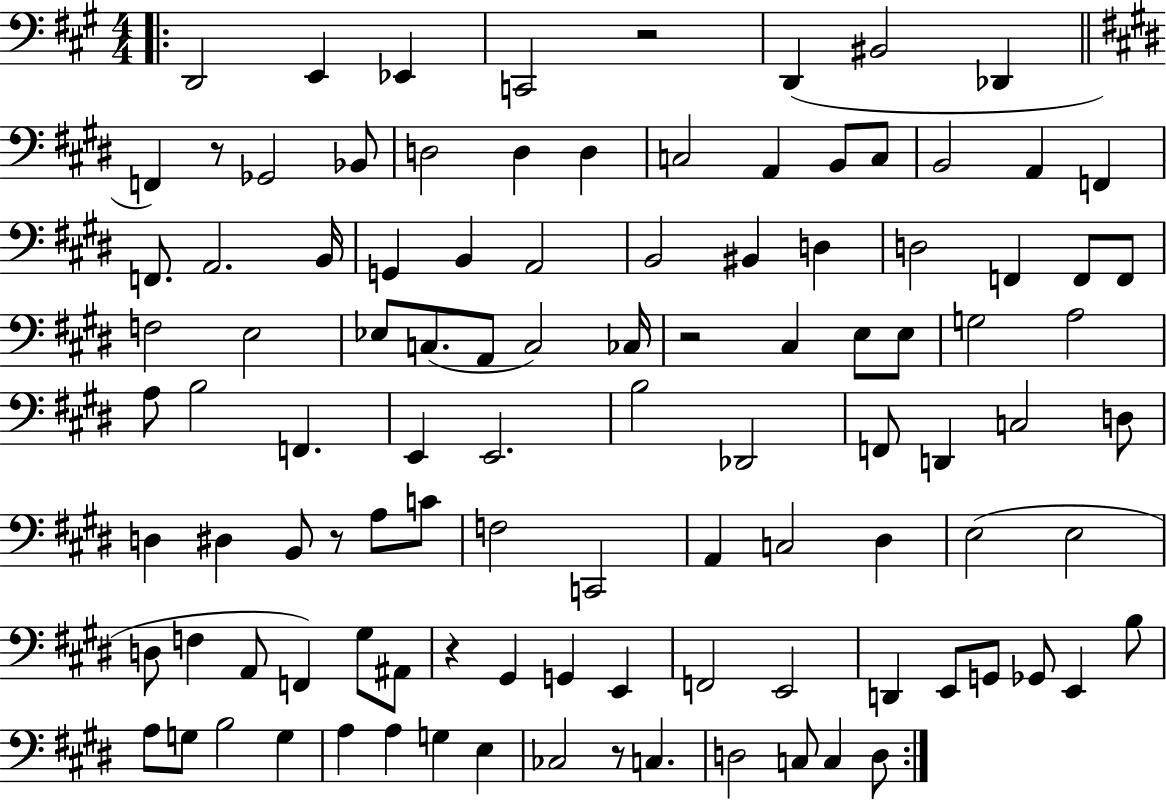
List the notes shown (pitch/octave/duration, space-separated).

D2/h E2/q Eb2/q C2/h R/h D2/q B#2/h Db2/q F2/q R/e Gb2/h Bb2/e D3/h D3/q D3/q C3/h A2/q B2/e C3/e B2/h A2/q F2/q F2/e. A2/h. B2/s G2/q B2/q A2/h B2/h B#2/q D3/q D3/h F2/q F2/e F2/e F3/h E3/h Eb3/e C3/e. A2/e C3/h Cb3/s R/h C#3/q E3/e E3/e G3/h A3/h A3/e B3/h F2/q. E2/q E2/h. B3/h Db2/h F2/e D2/q C3/h D3/e D3/q D#3/q B2/e R/e A3/e C4/e F3/h C2/h A2/q C3/h D#3/q E3/h E3/h D3/e F3/q A2/e F2/q G#3/e A#2/e R/q G#2/q G2/q E2/q F2/h E2/h D2/q E2/e G2/e Gb2/e E2/q B3/e A3/e G3/e B3/h G3/q A3/q A3/q G3/q E3/q Cb3/h R/e C3/q. D3/h C3/e C3/q D3/e